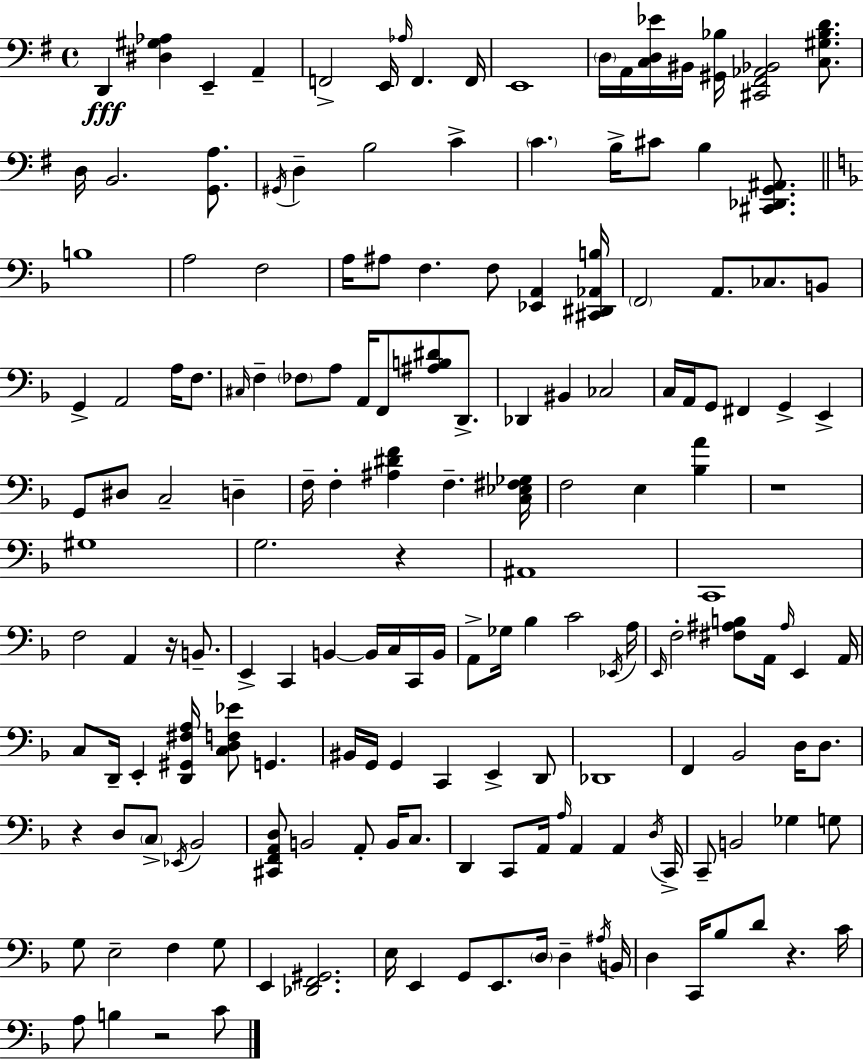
X:1
T:
M:C
L:1/8
K:G clef=bass
!fff!D,,2 [^D,^G,_A,]2 !tenuto!E,,2 !tenuto!=A,,2 | !accent!=F,,4 E,,/2 {_A,/2} =F,,3 =F,,/2 | E,,8 | D,/2 A,,/2 [C,D,_E]/2 ^B,,/2 [^G,,_B,]/2 [^C,,F,,_A,,_B,,]4 [=C,^G,_B,D]3/2 |
D,/2 B,,6 [G,,A,]3/2 | {/^G,,/2} !tenuto!D,2 B,4 !accent!C2 | C3 !accent!B,/2 ^C B,2 [^C,,_D,,G,,^A,,]3/2 ||
K:Dm clef=bass
=B,8 | A,4 F,4 | A,/2 ^A, F,3 F, [_E,,=A,,]2 [^C,,^D,,_A,,=B,]/2 | F,,4 A,,3/2 _C,3/2 =B,, |
!accent!G,,2 A,,4 A,/2 F,3/2 | {^C,/2} !tenuto!F,2 _F, A, A,,/2 =F,, [^A,=B,^D] !accent!=D,,3/2 | _D,,2 ^B,,2 _C,4 | C,/2 A,,/2 G,, ^F,,2 !accent!G,,2 !accent!E,,2 |
G,, ^D, !tenuto!C,4 !tenuto!=D,2 | !tenuto!F,/2 .F,2 [^A,^DF]2 !tenuto!F,3 [C,_E,^F,_G,]/2 | F,4 E,2 [B,A]2 | z8 |
^G,8 | G,6 z2 | ^A,,8 | C,,8 |
F,4 A,,2 z/2 !tenuto!=B,,3/2 | !accent!E,,2 C,,2 =B,,2- =B,,/2 C,/2 C,,/2 =B,,/2 | !accent!A,, _G,/2 B,2 C4 {/_E,,/2} A,/2 | {E,,/2} .F,4 [^F,^A,=B,] =A,,/2 {^A,/2} E,,2 =A,,/2 |
C, !tenuto!D,,/2 .E,,2 [D,,^G,,^F,A,]/2 [C,D,=F,_E] =G,,3 | ^B,,/2 G,,/2 G,,2 C,,2 !accent!E,,2 D,, | _D,,8 | F,,2 B,,4 D,/2 D,3/2 |
z2 D, !accent!C, {/_E,,/2} B,,4 | [^C,,F,,A,,D,] =B,,4 .A,, =B,,/2 =C,3/2 | D,,2 C,, A,,/2 {A,/2} A,,2 A,,2 {/D,/2} !accent!C,,/2 | !tenuto!C,, =B,,4 _G,2 =G, |
G, !tenuto!E,4 F,2 G, | E,,2 [_D,,F,,^G,,]6 | E,/2 E,,2 G,, E,,3/2 D,/2 !tenuto!D,2 {/^A,/2} =B,,/2 | D,2 C,,/2 B, D z3 C/2 |
A, =B,2 z4 C |]